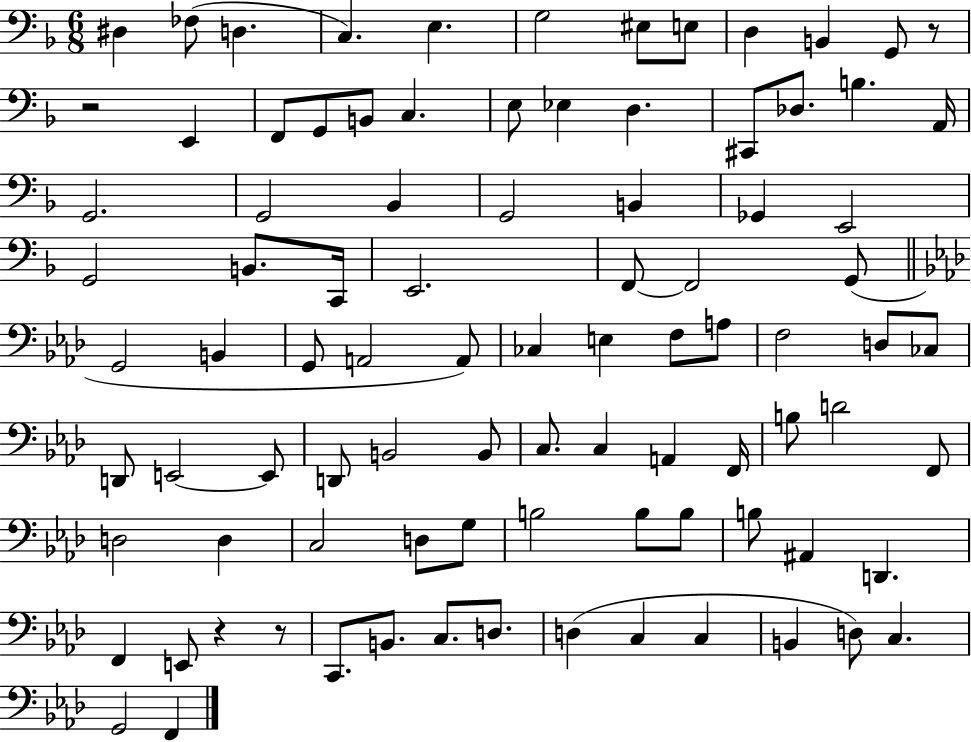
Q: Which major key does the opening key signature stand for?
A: F major